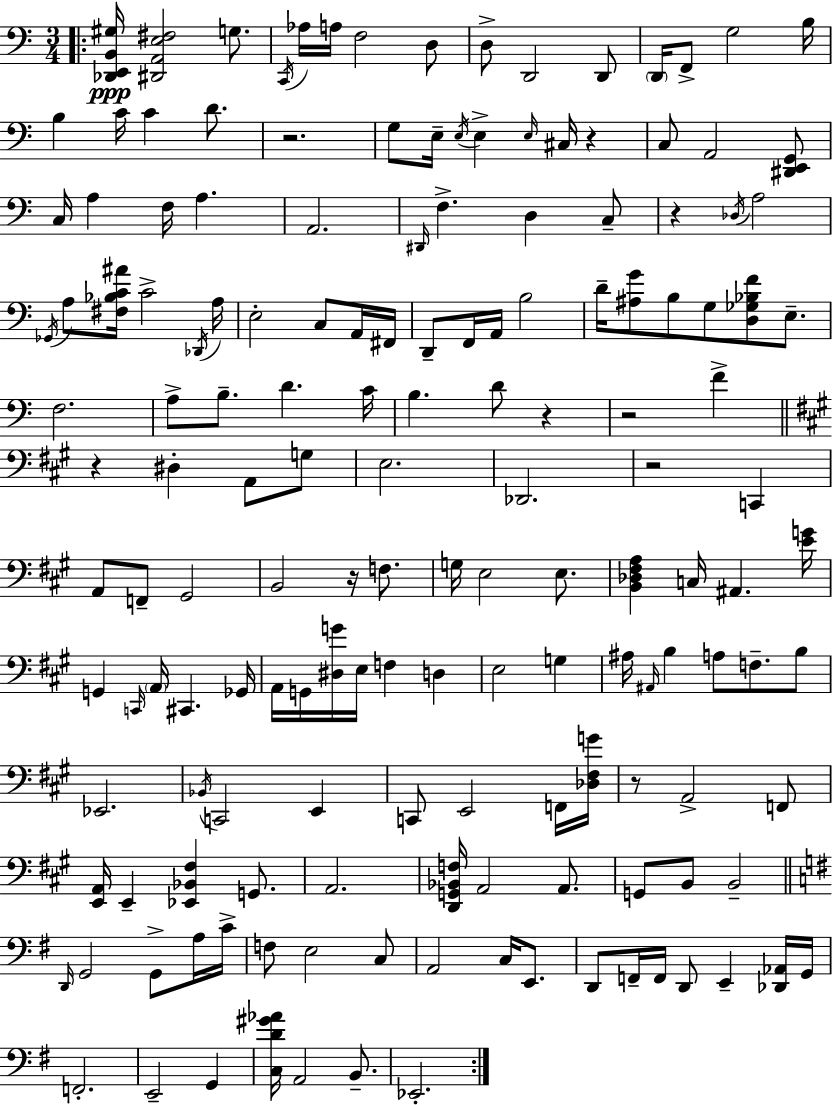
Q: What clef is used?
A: bass